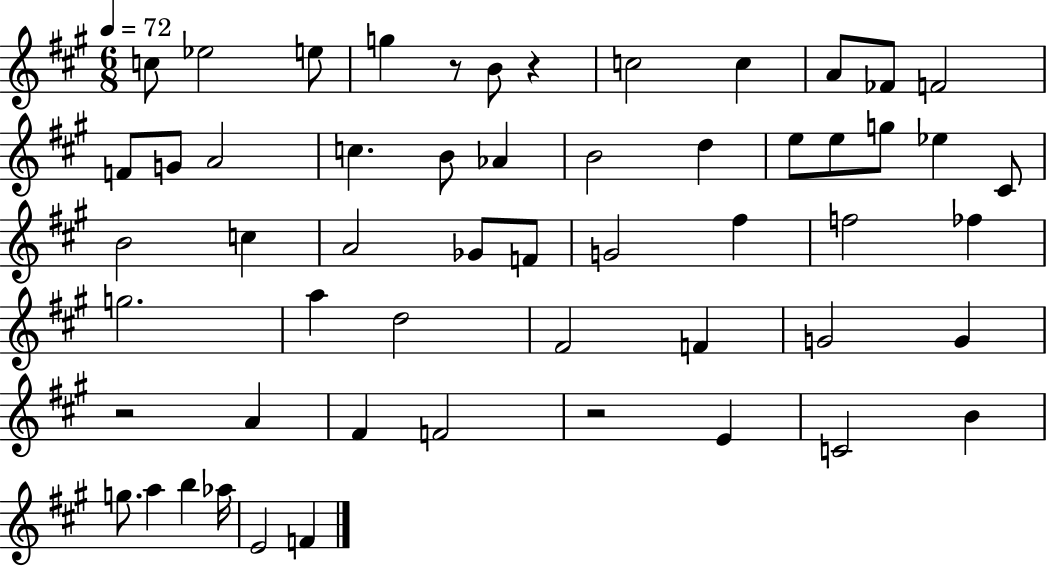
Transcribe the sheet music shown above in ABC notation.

X:1
T:
M:6/8
L:1/8
Q:1/4=72
K:A
=c _e4 =e | =g2 z B z2 | =c4 =c2 | A _F =F4 |
=F =G A4 | =c3 B _A2 | B4 d2 | e e =g _e2 C |
B4 =c2 | A4 _G =F | =G4 f2 | =f4 _f2 |
=g6 | a2 d4 | F4 =F2 | =G4 =G2 |
z4 A2 | F2 =F4 | z4 E2 | =C4 B2 |
=g3/2 a2 b2 _a/2 | E4 =F2 |]